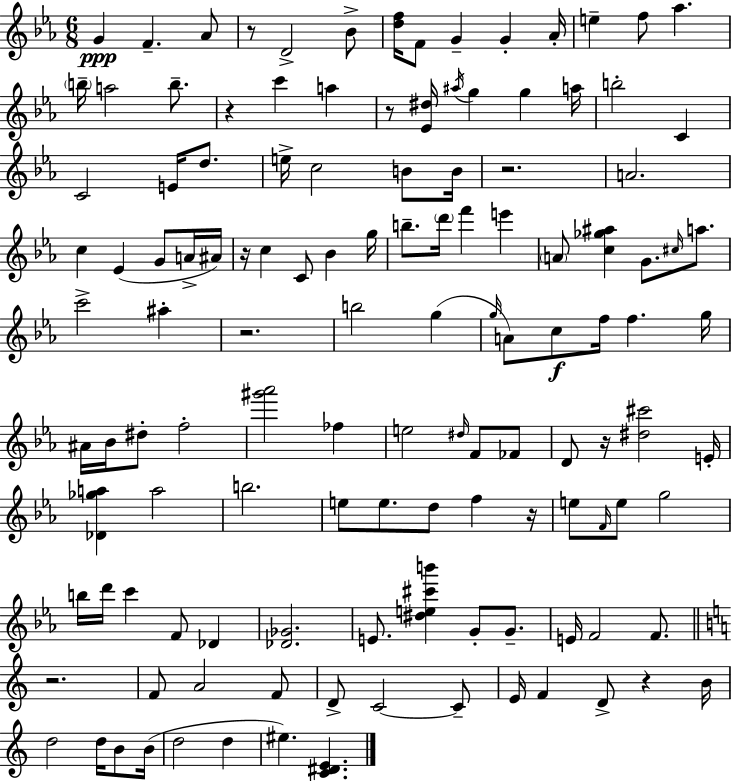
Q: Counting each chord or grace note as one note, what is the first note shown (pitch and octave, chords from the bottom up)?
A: G4